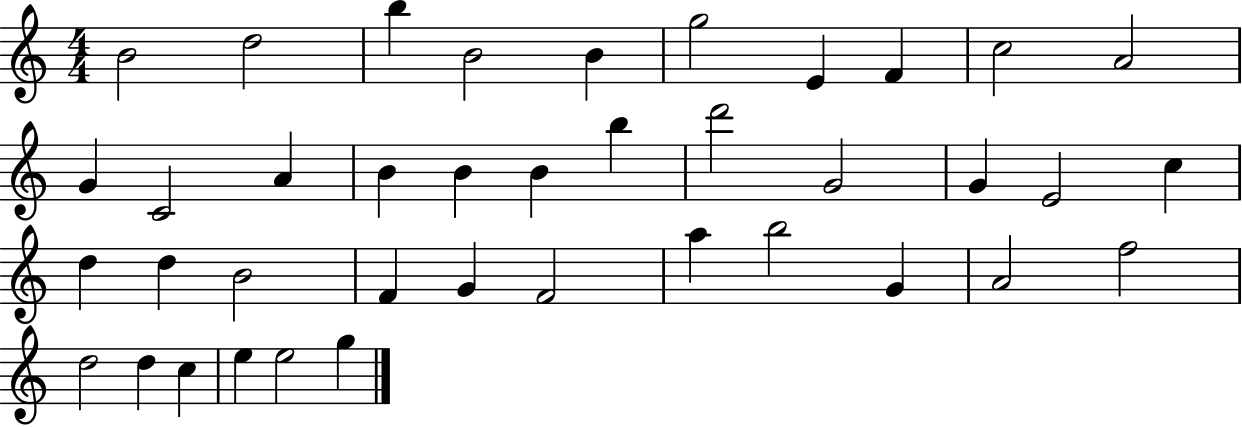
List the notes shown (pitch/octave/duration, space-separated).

B4/h D5/h B5/q B4/h B4/q G5/h E4/q F4/q C5/h A4/h G4/q C4/h A4/q B4/q B4/q B4/q B5/q D6/h G4/h G4/q E4/h C5/q D5/q D5/q B4/h F4/q G4/q F4/h A5/q B5/h G4/q A4/h F5/h D5/h D5/q C5/q E5/q E5/h G5/q